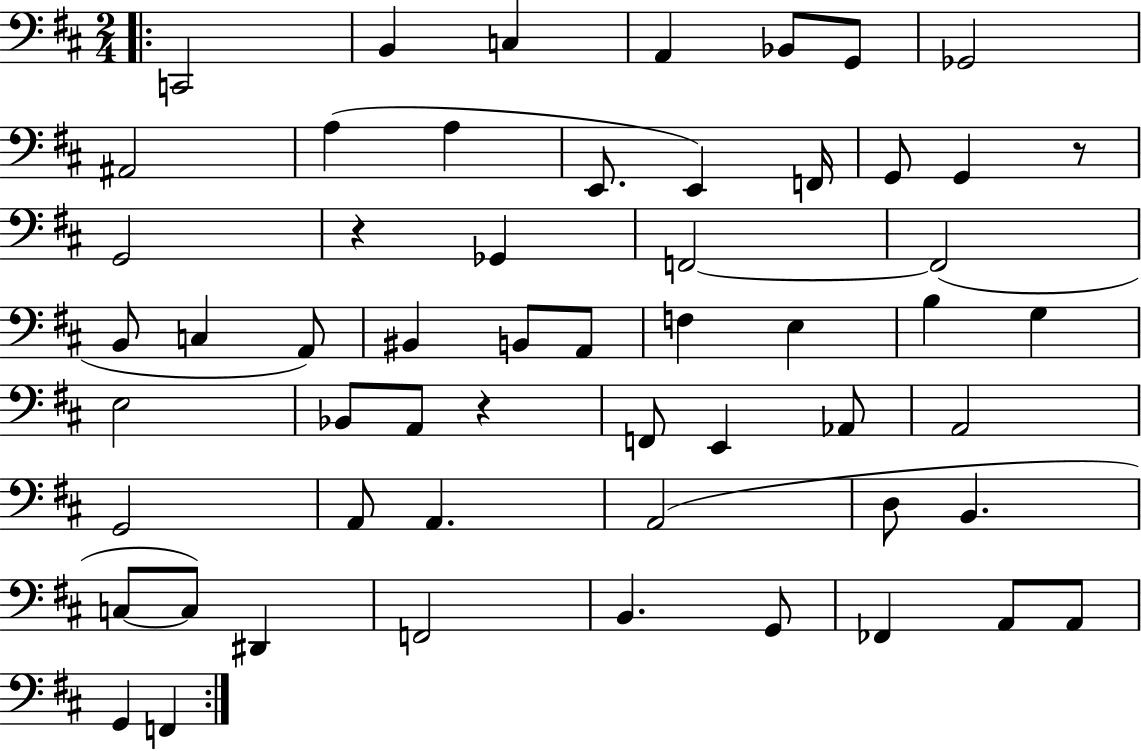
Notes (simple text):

C2/h B2/q C3/q A2/q Bb2/e G2/e Gb2/h A#2/h A3/q A3/q E2/e. E2/q F2/s G2/e G2/q R/e G2/h R/q Gb2/q F2/h F2/h B2/e C3/q A2/e B#2/q B2/e A2/e F3/q E3/q B3/q G3/q E3/h Bb2/e A2/e R/q F2/e E2/q Ab2/e A2/h G2/h A2/e A2/q. A2/h D3/e B2/q. C3/e C3/e D#2/q F2/h B2/q. G2/e Fb2/q A2/e A2/e G2/q F2/q